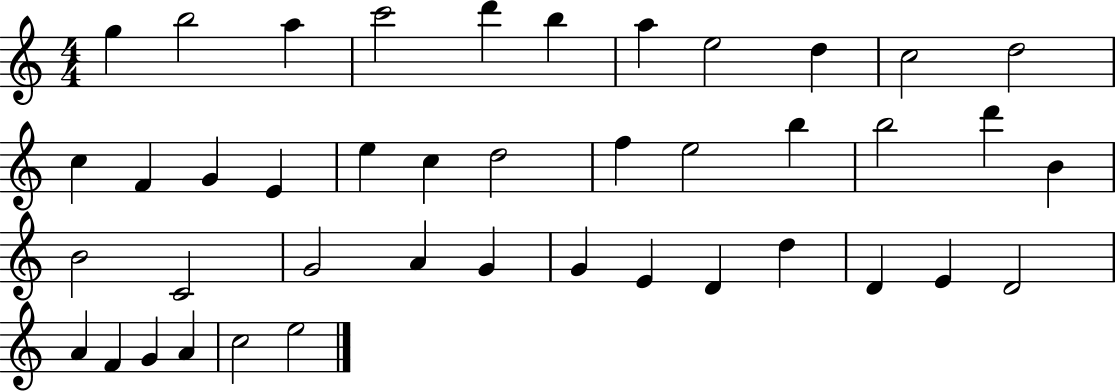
{
  \clef treble
  \numericTimeSignature
  \time 4/4
  \key c \major
  g''4 b''2 a''4 | c'''2 d'''4 b''4 | a''4 e''2 d''4 | c''2 d''2 | \break c''4 f'4 g'4 e'4 | e''4 c''4 d''2 | f''4 e''2 b''4 | b''2 d'''4 b'4 | \break b'2 c'2 | g'2 a'4 g'4 | g'4 e'4 d'4 d''4 | d'4 e'4 d'2 | \break a'4 f'4 g'4 a'4 | c''2 e''2 | \bar "|."
}